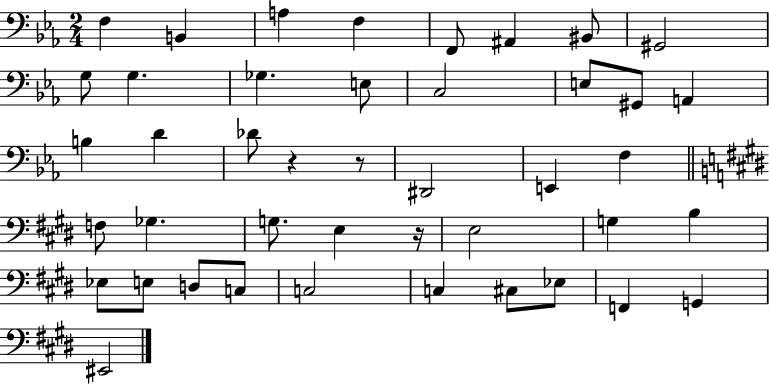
X:1
T:
M:2/4
L:1/8
K:Eb clef=bass
F,2 =B,,2 | =A,2 F,2 | F,, ^A,,2 ^B,, | ^G,,4 |
G, G,3 | _G,3 =E, | C,4 | =E, ^G,, =A,,2 |
=B,2 D2 | _D z2 z | ^D,,4 | =E,,2 F,2 ||
K:E clef=bass
=F, _G,3 | =G,3/2 E,2 z/2 | E,4 | =G,2 B,2 |
_E, =E, =D, =C, | =C,4 | =C,2 ^C, _E, | =F,,2 =G,,2 |
^E,,4 |]